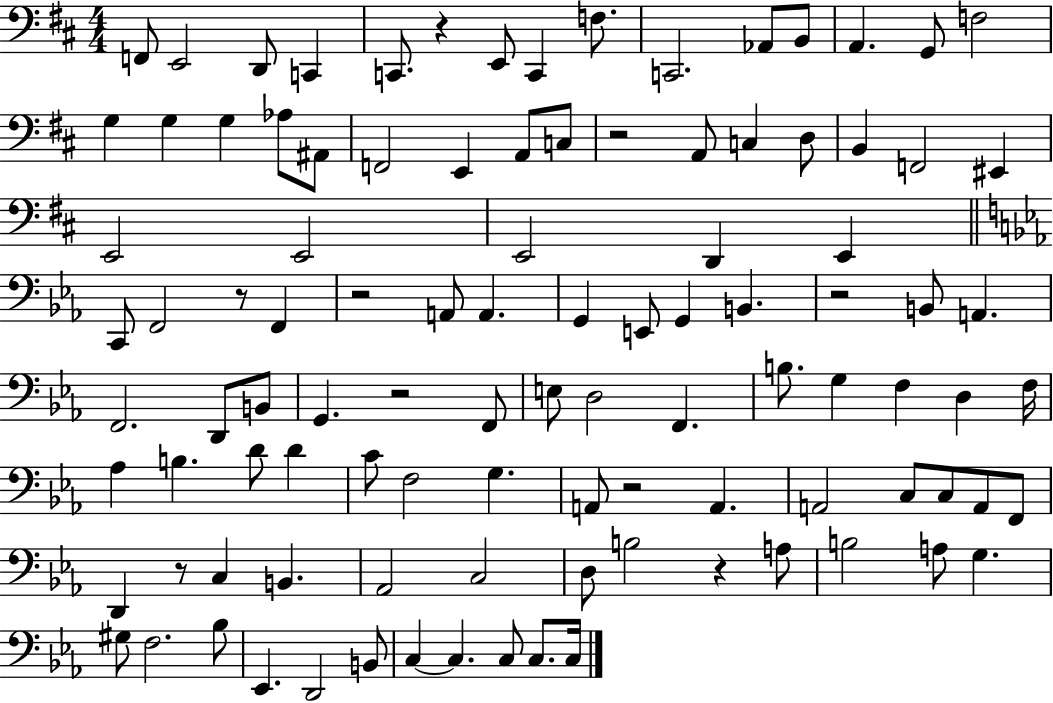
X:1
T:
M:4/4
L:1/8
K:D clef=bass
=F,, E,,4 D,, =C,,2 | =C,,3/2 z2 E,, =C,,2 =F,3/2 | =C,,6 _A,, B,, | A,,3 G,, =F,4 |
G,2 G,2 G,2 _A, ^A,, | =F,,4 E,,2 A,, =C, | z4 A,, =C,2 D, | B,,2 =F,,4 ^E,,2 |
E,,4 E,,4 | E,,4 D,,2 E,,2 ||
K:Eb clef=bass
C,, F,,4 z F,,2 | z4 =A,, =A,,3 | G,,2 =E,, G,,2 =B,,3 | z4 =B,, =A,,3 |
F,,6 D,, =B,, | G,,3 z4 F,, | =E, D,4 F,,3 | =B,3/2 G,2 F,2 D,2 F,/2 |
A,2 =B,3 D D2 | C F,4 G,3 | =A,, z4 =A,,3 | =A,,4 C, C, =A,, F,, |
D,,2 z C,2 =B,,3 | A,,4 C,4 | D, =B,4 z2 =A, | =B,4 =A, G,3 |
^G, F,6 B, | E,,3 D,,4 =B,, | C,2- C,3 C, C,3/2 C,/2 |]